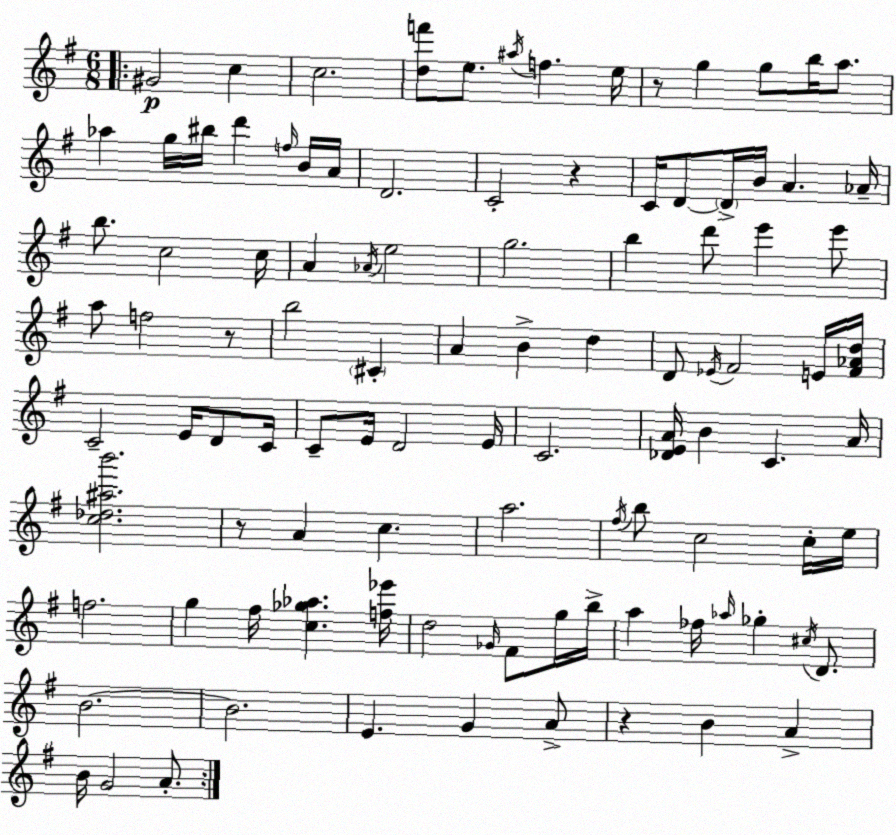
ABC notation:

X:1
T:
M:6/8
L:1/8
K:G
|: !p!^G4 c2 | c6 | [d=f'] e3/2 {/^a/2} =f3 e/2 | z g2 g b/2 a3/2 |
_a2 g/2 ^b/2 d'2 {=f/2} =B/2 =A/2 | D6 | .C4 z2 | C/2 D- !accent!D/2 B/2 A3 !tenuto!_A/2 |
b3/2 c4 c/2 | A2 {/_A/2} e4 | g6 | b2 d' e'2 e' |
a =f4 z | b4 .^C2 | A2 !accent!B2 d2 | D {/_E/2} F4 =E/2 [F_Ad]/2 |
!tenuto!C4 E/2 D C/2 | !tenuto!C E/2 D4 E/2 | C6 | [_DEA]/2 B2 C3 A/2 |
[c_d^ab']6 | z A2 c3 | a6 | {/f/2} b c4 .c/2 e/2 |
=f6 | g2 f/2 [c_g_a]3 [=f_e']/2 | d4 {_G/2} F =g/2 !accent!b/2 | a2 _f/2 {_a/2} ._g2 {/^c/2} D3/2 |
B6- | B6 | E3 G2 !accent!A | z2 B2 !accent!A2 |
B/2 G4 .A3/2 :|